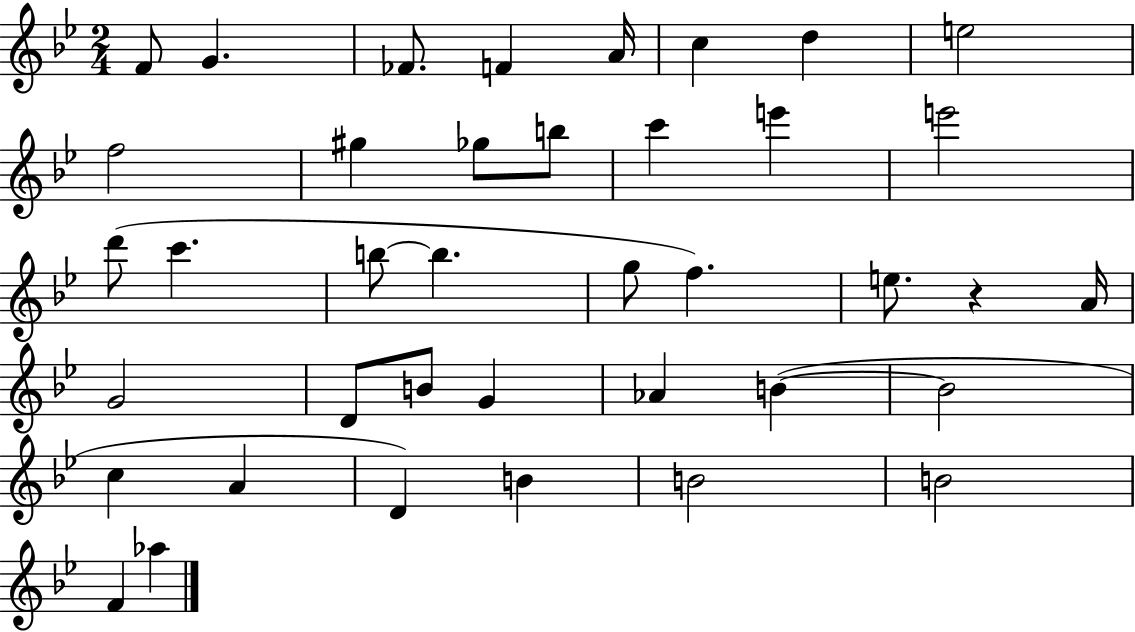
F4/e G4/q. Fb4/e. F4/q A4/s C5/q D5/q E5/h F5/h G#5/q Gb5/e B5/e C6/q E6/q E6/h D6/e C6/q. B5/e B5/q. G5/e F5/q. E5/e. R/q A4/s G4/h D4/e B4/e G4/q Ab4/q B4/q B4/h C5/q A4/q D4/q B4/q B4/h B4/h F4/q Ab5/q